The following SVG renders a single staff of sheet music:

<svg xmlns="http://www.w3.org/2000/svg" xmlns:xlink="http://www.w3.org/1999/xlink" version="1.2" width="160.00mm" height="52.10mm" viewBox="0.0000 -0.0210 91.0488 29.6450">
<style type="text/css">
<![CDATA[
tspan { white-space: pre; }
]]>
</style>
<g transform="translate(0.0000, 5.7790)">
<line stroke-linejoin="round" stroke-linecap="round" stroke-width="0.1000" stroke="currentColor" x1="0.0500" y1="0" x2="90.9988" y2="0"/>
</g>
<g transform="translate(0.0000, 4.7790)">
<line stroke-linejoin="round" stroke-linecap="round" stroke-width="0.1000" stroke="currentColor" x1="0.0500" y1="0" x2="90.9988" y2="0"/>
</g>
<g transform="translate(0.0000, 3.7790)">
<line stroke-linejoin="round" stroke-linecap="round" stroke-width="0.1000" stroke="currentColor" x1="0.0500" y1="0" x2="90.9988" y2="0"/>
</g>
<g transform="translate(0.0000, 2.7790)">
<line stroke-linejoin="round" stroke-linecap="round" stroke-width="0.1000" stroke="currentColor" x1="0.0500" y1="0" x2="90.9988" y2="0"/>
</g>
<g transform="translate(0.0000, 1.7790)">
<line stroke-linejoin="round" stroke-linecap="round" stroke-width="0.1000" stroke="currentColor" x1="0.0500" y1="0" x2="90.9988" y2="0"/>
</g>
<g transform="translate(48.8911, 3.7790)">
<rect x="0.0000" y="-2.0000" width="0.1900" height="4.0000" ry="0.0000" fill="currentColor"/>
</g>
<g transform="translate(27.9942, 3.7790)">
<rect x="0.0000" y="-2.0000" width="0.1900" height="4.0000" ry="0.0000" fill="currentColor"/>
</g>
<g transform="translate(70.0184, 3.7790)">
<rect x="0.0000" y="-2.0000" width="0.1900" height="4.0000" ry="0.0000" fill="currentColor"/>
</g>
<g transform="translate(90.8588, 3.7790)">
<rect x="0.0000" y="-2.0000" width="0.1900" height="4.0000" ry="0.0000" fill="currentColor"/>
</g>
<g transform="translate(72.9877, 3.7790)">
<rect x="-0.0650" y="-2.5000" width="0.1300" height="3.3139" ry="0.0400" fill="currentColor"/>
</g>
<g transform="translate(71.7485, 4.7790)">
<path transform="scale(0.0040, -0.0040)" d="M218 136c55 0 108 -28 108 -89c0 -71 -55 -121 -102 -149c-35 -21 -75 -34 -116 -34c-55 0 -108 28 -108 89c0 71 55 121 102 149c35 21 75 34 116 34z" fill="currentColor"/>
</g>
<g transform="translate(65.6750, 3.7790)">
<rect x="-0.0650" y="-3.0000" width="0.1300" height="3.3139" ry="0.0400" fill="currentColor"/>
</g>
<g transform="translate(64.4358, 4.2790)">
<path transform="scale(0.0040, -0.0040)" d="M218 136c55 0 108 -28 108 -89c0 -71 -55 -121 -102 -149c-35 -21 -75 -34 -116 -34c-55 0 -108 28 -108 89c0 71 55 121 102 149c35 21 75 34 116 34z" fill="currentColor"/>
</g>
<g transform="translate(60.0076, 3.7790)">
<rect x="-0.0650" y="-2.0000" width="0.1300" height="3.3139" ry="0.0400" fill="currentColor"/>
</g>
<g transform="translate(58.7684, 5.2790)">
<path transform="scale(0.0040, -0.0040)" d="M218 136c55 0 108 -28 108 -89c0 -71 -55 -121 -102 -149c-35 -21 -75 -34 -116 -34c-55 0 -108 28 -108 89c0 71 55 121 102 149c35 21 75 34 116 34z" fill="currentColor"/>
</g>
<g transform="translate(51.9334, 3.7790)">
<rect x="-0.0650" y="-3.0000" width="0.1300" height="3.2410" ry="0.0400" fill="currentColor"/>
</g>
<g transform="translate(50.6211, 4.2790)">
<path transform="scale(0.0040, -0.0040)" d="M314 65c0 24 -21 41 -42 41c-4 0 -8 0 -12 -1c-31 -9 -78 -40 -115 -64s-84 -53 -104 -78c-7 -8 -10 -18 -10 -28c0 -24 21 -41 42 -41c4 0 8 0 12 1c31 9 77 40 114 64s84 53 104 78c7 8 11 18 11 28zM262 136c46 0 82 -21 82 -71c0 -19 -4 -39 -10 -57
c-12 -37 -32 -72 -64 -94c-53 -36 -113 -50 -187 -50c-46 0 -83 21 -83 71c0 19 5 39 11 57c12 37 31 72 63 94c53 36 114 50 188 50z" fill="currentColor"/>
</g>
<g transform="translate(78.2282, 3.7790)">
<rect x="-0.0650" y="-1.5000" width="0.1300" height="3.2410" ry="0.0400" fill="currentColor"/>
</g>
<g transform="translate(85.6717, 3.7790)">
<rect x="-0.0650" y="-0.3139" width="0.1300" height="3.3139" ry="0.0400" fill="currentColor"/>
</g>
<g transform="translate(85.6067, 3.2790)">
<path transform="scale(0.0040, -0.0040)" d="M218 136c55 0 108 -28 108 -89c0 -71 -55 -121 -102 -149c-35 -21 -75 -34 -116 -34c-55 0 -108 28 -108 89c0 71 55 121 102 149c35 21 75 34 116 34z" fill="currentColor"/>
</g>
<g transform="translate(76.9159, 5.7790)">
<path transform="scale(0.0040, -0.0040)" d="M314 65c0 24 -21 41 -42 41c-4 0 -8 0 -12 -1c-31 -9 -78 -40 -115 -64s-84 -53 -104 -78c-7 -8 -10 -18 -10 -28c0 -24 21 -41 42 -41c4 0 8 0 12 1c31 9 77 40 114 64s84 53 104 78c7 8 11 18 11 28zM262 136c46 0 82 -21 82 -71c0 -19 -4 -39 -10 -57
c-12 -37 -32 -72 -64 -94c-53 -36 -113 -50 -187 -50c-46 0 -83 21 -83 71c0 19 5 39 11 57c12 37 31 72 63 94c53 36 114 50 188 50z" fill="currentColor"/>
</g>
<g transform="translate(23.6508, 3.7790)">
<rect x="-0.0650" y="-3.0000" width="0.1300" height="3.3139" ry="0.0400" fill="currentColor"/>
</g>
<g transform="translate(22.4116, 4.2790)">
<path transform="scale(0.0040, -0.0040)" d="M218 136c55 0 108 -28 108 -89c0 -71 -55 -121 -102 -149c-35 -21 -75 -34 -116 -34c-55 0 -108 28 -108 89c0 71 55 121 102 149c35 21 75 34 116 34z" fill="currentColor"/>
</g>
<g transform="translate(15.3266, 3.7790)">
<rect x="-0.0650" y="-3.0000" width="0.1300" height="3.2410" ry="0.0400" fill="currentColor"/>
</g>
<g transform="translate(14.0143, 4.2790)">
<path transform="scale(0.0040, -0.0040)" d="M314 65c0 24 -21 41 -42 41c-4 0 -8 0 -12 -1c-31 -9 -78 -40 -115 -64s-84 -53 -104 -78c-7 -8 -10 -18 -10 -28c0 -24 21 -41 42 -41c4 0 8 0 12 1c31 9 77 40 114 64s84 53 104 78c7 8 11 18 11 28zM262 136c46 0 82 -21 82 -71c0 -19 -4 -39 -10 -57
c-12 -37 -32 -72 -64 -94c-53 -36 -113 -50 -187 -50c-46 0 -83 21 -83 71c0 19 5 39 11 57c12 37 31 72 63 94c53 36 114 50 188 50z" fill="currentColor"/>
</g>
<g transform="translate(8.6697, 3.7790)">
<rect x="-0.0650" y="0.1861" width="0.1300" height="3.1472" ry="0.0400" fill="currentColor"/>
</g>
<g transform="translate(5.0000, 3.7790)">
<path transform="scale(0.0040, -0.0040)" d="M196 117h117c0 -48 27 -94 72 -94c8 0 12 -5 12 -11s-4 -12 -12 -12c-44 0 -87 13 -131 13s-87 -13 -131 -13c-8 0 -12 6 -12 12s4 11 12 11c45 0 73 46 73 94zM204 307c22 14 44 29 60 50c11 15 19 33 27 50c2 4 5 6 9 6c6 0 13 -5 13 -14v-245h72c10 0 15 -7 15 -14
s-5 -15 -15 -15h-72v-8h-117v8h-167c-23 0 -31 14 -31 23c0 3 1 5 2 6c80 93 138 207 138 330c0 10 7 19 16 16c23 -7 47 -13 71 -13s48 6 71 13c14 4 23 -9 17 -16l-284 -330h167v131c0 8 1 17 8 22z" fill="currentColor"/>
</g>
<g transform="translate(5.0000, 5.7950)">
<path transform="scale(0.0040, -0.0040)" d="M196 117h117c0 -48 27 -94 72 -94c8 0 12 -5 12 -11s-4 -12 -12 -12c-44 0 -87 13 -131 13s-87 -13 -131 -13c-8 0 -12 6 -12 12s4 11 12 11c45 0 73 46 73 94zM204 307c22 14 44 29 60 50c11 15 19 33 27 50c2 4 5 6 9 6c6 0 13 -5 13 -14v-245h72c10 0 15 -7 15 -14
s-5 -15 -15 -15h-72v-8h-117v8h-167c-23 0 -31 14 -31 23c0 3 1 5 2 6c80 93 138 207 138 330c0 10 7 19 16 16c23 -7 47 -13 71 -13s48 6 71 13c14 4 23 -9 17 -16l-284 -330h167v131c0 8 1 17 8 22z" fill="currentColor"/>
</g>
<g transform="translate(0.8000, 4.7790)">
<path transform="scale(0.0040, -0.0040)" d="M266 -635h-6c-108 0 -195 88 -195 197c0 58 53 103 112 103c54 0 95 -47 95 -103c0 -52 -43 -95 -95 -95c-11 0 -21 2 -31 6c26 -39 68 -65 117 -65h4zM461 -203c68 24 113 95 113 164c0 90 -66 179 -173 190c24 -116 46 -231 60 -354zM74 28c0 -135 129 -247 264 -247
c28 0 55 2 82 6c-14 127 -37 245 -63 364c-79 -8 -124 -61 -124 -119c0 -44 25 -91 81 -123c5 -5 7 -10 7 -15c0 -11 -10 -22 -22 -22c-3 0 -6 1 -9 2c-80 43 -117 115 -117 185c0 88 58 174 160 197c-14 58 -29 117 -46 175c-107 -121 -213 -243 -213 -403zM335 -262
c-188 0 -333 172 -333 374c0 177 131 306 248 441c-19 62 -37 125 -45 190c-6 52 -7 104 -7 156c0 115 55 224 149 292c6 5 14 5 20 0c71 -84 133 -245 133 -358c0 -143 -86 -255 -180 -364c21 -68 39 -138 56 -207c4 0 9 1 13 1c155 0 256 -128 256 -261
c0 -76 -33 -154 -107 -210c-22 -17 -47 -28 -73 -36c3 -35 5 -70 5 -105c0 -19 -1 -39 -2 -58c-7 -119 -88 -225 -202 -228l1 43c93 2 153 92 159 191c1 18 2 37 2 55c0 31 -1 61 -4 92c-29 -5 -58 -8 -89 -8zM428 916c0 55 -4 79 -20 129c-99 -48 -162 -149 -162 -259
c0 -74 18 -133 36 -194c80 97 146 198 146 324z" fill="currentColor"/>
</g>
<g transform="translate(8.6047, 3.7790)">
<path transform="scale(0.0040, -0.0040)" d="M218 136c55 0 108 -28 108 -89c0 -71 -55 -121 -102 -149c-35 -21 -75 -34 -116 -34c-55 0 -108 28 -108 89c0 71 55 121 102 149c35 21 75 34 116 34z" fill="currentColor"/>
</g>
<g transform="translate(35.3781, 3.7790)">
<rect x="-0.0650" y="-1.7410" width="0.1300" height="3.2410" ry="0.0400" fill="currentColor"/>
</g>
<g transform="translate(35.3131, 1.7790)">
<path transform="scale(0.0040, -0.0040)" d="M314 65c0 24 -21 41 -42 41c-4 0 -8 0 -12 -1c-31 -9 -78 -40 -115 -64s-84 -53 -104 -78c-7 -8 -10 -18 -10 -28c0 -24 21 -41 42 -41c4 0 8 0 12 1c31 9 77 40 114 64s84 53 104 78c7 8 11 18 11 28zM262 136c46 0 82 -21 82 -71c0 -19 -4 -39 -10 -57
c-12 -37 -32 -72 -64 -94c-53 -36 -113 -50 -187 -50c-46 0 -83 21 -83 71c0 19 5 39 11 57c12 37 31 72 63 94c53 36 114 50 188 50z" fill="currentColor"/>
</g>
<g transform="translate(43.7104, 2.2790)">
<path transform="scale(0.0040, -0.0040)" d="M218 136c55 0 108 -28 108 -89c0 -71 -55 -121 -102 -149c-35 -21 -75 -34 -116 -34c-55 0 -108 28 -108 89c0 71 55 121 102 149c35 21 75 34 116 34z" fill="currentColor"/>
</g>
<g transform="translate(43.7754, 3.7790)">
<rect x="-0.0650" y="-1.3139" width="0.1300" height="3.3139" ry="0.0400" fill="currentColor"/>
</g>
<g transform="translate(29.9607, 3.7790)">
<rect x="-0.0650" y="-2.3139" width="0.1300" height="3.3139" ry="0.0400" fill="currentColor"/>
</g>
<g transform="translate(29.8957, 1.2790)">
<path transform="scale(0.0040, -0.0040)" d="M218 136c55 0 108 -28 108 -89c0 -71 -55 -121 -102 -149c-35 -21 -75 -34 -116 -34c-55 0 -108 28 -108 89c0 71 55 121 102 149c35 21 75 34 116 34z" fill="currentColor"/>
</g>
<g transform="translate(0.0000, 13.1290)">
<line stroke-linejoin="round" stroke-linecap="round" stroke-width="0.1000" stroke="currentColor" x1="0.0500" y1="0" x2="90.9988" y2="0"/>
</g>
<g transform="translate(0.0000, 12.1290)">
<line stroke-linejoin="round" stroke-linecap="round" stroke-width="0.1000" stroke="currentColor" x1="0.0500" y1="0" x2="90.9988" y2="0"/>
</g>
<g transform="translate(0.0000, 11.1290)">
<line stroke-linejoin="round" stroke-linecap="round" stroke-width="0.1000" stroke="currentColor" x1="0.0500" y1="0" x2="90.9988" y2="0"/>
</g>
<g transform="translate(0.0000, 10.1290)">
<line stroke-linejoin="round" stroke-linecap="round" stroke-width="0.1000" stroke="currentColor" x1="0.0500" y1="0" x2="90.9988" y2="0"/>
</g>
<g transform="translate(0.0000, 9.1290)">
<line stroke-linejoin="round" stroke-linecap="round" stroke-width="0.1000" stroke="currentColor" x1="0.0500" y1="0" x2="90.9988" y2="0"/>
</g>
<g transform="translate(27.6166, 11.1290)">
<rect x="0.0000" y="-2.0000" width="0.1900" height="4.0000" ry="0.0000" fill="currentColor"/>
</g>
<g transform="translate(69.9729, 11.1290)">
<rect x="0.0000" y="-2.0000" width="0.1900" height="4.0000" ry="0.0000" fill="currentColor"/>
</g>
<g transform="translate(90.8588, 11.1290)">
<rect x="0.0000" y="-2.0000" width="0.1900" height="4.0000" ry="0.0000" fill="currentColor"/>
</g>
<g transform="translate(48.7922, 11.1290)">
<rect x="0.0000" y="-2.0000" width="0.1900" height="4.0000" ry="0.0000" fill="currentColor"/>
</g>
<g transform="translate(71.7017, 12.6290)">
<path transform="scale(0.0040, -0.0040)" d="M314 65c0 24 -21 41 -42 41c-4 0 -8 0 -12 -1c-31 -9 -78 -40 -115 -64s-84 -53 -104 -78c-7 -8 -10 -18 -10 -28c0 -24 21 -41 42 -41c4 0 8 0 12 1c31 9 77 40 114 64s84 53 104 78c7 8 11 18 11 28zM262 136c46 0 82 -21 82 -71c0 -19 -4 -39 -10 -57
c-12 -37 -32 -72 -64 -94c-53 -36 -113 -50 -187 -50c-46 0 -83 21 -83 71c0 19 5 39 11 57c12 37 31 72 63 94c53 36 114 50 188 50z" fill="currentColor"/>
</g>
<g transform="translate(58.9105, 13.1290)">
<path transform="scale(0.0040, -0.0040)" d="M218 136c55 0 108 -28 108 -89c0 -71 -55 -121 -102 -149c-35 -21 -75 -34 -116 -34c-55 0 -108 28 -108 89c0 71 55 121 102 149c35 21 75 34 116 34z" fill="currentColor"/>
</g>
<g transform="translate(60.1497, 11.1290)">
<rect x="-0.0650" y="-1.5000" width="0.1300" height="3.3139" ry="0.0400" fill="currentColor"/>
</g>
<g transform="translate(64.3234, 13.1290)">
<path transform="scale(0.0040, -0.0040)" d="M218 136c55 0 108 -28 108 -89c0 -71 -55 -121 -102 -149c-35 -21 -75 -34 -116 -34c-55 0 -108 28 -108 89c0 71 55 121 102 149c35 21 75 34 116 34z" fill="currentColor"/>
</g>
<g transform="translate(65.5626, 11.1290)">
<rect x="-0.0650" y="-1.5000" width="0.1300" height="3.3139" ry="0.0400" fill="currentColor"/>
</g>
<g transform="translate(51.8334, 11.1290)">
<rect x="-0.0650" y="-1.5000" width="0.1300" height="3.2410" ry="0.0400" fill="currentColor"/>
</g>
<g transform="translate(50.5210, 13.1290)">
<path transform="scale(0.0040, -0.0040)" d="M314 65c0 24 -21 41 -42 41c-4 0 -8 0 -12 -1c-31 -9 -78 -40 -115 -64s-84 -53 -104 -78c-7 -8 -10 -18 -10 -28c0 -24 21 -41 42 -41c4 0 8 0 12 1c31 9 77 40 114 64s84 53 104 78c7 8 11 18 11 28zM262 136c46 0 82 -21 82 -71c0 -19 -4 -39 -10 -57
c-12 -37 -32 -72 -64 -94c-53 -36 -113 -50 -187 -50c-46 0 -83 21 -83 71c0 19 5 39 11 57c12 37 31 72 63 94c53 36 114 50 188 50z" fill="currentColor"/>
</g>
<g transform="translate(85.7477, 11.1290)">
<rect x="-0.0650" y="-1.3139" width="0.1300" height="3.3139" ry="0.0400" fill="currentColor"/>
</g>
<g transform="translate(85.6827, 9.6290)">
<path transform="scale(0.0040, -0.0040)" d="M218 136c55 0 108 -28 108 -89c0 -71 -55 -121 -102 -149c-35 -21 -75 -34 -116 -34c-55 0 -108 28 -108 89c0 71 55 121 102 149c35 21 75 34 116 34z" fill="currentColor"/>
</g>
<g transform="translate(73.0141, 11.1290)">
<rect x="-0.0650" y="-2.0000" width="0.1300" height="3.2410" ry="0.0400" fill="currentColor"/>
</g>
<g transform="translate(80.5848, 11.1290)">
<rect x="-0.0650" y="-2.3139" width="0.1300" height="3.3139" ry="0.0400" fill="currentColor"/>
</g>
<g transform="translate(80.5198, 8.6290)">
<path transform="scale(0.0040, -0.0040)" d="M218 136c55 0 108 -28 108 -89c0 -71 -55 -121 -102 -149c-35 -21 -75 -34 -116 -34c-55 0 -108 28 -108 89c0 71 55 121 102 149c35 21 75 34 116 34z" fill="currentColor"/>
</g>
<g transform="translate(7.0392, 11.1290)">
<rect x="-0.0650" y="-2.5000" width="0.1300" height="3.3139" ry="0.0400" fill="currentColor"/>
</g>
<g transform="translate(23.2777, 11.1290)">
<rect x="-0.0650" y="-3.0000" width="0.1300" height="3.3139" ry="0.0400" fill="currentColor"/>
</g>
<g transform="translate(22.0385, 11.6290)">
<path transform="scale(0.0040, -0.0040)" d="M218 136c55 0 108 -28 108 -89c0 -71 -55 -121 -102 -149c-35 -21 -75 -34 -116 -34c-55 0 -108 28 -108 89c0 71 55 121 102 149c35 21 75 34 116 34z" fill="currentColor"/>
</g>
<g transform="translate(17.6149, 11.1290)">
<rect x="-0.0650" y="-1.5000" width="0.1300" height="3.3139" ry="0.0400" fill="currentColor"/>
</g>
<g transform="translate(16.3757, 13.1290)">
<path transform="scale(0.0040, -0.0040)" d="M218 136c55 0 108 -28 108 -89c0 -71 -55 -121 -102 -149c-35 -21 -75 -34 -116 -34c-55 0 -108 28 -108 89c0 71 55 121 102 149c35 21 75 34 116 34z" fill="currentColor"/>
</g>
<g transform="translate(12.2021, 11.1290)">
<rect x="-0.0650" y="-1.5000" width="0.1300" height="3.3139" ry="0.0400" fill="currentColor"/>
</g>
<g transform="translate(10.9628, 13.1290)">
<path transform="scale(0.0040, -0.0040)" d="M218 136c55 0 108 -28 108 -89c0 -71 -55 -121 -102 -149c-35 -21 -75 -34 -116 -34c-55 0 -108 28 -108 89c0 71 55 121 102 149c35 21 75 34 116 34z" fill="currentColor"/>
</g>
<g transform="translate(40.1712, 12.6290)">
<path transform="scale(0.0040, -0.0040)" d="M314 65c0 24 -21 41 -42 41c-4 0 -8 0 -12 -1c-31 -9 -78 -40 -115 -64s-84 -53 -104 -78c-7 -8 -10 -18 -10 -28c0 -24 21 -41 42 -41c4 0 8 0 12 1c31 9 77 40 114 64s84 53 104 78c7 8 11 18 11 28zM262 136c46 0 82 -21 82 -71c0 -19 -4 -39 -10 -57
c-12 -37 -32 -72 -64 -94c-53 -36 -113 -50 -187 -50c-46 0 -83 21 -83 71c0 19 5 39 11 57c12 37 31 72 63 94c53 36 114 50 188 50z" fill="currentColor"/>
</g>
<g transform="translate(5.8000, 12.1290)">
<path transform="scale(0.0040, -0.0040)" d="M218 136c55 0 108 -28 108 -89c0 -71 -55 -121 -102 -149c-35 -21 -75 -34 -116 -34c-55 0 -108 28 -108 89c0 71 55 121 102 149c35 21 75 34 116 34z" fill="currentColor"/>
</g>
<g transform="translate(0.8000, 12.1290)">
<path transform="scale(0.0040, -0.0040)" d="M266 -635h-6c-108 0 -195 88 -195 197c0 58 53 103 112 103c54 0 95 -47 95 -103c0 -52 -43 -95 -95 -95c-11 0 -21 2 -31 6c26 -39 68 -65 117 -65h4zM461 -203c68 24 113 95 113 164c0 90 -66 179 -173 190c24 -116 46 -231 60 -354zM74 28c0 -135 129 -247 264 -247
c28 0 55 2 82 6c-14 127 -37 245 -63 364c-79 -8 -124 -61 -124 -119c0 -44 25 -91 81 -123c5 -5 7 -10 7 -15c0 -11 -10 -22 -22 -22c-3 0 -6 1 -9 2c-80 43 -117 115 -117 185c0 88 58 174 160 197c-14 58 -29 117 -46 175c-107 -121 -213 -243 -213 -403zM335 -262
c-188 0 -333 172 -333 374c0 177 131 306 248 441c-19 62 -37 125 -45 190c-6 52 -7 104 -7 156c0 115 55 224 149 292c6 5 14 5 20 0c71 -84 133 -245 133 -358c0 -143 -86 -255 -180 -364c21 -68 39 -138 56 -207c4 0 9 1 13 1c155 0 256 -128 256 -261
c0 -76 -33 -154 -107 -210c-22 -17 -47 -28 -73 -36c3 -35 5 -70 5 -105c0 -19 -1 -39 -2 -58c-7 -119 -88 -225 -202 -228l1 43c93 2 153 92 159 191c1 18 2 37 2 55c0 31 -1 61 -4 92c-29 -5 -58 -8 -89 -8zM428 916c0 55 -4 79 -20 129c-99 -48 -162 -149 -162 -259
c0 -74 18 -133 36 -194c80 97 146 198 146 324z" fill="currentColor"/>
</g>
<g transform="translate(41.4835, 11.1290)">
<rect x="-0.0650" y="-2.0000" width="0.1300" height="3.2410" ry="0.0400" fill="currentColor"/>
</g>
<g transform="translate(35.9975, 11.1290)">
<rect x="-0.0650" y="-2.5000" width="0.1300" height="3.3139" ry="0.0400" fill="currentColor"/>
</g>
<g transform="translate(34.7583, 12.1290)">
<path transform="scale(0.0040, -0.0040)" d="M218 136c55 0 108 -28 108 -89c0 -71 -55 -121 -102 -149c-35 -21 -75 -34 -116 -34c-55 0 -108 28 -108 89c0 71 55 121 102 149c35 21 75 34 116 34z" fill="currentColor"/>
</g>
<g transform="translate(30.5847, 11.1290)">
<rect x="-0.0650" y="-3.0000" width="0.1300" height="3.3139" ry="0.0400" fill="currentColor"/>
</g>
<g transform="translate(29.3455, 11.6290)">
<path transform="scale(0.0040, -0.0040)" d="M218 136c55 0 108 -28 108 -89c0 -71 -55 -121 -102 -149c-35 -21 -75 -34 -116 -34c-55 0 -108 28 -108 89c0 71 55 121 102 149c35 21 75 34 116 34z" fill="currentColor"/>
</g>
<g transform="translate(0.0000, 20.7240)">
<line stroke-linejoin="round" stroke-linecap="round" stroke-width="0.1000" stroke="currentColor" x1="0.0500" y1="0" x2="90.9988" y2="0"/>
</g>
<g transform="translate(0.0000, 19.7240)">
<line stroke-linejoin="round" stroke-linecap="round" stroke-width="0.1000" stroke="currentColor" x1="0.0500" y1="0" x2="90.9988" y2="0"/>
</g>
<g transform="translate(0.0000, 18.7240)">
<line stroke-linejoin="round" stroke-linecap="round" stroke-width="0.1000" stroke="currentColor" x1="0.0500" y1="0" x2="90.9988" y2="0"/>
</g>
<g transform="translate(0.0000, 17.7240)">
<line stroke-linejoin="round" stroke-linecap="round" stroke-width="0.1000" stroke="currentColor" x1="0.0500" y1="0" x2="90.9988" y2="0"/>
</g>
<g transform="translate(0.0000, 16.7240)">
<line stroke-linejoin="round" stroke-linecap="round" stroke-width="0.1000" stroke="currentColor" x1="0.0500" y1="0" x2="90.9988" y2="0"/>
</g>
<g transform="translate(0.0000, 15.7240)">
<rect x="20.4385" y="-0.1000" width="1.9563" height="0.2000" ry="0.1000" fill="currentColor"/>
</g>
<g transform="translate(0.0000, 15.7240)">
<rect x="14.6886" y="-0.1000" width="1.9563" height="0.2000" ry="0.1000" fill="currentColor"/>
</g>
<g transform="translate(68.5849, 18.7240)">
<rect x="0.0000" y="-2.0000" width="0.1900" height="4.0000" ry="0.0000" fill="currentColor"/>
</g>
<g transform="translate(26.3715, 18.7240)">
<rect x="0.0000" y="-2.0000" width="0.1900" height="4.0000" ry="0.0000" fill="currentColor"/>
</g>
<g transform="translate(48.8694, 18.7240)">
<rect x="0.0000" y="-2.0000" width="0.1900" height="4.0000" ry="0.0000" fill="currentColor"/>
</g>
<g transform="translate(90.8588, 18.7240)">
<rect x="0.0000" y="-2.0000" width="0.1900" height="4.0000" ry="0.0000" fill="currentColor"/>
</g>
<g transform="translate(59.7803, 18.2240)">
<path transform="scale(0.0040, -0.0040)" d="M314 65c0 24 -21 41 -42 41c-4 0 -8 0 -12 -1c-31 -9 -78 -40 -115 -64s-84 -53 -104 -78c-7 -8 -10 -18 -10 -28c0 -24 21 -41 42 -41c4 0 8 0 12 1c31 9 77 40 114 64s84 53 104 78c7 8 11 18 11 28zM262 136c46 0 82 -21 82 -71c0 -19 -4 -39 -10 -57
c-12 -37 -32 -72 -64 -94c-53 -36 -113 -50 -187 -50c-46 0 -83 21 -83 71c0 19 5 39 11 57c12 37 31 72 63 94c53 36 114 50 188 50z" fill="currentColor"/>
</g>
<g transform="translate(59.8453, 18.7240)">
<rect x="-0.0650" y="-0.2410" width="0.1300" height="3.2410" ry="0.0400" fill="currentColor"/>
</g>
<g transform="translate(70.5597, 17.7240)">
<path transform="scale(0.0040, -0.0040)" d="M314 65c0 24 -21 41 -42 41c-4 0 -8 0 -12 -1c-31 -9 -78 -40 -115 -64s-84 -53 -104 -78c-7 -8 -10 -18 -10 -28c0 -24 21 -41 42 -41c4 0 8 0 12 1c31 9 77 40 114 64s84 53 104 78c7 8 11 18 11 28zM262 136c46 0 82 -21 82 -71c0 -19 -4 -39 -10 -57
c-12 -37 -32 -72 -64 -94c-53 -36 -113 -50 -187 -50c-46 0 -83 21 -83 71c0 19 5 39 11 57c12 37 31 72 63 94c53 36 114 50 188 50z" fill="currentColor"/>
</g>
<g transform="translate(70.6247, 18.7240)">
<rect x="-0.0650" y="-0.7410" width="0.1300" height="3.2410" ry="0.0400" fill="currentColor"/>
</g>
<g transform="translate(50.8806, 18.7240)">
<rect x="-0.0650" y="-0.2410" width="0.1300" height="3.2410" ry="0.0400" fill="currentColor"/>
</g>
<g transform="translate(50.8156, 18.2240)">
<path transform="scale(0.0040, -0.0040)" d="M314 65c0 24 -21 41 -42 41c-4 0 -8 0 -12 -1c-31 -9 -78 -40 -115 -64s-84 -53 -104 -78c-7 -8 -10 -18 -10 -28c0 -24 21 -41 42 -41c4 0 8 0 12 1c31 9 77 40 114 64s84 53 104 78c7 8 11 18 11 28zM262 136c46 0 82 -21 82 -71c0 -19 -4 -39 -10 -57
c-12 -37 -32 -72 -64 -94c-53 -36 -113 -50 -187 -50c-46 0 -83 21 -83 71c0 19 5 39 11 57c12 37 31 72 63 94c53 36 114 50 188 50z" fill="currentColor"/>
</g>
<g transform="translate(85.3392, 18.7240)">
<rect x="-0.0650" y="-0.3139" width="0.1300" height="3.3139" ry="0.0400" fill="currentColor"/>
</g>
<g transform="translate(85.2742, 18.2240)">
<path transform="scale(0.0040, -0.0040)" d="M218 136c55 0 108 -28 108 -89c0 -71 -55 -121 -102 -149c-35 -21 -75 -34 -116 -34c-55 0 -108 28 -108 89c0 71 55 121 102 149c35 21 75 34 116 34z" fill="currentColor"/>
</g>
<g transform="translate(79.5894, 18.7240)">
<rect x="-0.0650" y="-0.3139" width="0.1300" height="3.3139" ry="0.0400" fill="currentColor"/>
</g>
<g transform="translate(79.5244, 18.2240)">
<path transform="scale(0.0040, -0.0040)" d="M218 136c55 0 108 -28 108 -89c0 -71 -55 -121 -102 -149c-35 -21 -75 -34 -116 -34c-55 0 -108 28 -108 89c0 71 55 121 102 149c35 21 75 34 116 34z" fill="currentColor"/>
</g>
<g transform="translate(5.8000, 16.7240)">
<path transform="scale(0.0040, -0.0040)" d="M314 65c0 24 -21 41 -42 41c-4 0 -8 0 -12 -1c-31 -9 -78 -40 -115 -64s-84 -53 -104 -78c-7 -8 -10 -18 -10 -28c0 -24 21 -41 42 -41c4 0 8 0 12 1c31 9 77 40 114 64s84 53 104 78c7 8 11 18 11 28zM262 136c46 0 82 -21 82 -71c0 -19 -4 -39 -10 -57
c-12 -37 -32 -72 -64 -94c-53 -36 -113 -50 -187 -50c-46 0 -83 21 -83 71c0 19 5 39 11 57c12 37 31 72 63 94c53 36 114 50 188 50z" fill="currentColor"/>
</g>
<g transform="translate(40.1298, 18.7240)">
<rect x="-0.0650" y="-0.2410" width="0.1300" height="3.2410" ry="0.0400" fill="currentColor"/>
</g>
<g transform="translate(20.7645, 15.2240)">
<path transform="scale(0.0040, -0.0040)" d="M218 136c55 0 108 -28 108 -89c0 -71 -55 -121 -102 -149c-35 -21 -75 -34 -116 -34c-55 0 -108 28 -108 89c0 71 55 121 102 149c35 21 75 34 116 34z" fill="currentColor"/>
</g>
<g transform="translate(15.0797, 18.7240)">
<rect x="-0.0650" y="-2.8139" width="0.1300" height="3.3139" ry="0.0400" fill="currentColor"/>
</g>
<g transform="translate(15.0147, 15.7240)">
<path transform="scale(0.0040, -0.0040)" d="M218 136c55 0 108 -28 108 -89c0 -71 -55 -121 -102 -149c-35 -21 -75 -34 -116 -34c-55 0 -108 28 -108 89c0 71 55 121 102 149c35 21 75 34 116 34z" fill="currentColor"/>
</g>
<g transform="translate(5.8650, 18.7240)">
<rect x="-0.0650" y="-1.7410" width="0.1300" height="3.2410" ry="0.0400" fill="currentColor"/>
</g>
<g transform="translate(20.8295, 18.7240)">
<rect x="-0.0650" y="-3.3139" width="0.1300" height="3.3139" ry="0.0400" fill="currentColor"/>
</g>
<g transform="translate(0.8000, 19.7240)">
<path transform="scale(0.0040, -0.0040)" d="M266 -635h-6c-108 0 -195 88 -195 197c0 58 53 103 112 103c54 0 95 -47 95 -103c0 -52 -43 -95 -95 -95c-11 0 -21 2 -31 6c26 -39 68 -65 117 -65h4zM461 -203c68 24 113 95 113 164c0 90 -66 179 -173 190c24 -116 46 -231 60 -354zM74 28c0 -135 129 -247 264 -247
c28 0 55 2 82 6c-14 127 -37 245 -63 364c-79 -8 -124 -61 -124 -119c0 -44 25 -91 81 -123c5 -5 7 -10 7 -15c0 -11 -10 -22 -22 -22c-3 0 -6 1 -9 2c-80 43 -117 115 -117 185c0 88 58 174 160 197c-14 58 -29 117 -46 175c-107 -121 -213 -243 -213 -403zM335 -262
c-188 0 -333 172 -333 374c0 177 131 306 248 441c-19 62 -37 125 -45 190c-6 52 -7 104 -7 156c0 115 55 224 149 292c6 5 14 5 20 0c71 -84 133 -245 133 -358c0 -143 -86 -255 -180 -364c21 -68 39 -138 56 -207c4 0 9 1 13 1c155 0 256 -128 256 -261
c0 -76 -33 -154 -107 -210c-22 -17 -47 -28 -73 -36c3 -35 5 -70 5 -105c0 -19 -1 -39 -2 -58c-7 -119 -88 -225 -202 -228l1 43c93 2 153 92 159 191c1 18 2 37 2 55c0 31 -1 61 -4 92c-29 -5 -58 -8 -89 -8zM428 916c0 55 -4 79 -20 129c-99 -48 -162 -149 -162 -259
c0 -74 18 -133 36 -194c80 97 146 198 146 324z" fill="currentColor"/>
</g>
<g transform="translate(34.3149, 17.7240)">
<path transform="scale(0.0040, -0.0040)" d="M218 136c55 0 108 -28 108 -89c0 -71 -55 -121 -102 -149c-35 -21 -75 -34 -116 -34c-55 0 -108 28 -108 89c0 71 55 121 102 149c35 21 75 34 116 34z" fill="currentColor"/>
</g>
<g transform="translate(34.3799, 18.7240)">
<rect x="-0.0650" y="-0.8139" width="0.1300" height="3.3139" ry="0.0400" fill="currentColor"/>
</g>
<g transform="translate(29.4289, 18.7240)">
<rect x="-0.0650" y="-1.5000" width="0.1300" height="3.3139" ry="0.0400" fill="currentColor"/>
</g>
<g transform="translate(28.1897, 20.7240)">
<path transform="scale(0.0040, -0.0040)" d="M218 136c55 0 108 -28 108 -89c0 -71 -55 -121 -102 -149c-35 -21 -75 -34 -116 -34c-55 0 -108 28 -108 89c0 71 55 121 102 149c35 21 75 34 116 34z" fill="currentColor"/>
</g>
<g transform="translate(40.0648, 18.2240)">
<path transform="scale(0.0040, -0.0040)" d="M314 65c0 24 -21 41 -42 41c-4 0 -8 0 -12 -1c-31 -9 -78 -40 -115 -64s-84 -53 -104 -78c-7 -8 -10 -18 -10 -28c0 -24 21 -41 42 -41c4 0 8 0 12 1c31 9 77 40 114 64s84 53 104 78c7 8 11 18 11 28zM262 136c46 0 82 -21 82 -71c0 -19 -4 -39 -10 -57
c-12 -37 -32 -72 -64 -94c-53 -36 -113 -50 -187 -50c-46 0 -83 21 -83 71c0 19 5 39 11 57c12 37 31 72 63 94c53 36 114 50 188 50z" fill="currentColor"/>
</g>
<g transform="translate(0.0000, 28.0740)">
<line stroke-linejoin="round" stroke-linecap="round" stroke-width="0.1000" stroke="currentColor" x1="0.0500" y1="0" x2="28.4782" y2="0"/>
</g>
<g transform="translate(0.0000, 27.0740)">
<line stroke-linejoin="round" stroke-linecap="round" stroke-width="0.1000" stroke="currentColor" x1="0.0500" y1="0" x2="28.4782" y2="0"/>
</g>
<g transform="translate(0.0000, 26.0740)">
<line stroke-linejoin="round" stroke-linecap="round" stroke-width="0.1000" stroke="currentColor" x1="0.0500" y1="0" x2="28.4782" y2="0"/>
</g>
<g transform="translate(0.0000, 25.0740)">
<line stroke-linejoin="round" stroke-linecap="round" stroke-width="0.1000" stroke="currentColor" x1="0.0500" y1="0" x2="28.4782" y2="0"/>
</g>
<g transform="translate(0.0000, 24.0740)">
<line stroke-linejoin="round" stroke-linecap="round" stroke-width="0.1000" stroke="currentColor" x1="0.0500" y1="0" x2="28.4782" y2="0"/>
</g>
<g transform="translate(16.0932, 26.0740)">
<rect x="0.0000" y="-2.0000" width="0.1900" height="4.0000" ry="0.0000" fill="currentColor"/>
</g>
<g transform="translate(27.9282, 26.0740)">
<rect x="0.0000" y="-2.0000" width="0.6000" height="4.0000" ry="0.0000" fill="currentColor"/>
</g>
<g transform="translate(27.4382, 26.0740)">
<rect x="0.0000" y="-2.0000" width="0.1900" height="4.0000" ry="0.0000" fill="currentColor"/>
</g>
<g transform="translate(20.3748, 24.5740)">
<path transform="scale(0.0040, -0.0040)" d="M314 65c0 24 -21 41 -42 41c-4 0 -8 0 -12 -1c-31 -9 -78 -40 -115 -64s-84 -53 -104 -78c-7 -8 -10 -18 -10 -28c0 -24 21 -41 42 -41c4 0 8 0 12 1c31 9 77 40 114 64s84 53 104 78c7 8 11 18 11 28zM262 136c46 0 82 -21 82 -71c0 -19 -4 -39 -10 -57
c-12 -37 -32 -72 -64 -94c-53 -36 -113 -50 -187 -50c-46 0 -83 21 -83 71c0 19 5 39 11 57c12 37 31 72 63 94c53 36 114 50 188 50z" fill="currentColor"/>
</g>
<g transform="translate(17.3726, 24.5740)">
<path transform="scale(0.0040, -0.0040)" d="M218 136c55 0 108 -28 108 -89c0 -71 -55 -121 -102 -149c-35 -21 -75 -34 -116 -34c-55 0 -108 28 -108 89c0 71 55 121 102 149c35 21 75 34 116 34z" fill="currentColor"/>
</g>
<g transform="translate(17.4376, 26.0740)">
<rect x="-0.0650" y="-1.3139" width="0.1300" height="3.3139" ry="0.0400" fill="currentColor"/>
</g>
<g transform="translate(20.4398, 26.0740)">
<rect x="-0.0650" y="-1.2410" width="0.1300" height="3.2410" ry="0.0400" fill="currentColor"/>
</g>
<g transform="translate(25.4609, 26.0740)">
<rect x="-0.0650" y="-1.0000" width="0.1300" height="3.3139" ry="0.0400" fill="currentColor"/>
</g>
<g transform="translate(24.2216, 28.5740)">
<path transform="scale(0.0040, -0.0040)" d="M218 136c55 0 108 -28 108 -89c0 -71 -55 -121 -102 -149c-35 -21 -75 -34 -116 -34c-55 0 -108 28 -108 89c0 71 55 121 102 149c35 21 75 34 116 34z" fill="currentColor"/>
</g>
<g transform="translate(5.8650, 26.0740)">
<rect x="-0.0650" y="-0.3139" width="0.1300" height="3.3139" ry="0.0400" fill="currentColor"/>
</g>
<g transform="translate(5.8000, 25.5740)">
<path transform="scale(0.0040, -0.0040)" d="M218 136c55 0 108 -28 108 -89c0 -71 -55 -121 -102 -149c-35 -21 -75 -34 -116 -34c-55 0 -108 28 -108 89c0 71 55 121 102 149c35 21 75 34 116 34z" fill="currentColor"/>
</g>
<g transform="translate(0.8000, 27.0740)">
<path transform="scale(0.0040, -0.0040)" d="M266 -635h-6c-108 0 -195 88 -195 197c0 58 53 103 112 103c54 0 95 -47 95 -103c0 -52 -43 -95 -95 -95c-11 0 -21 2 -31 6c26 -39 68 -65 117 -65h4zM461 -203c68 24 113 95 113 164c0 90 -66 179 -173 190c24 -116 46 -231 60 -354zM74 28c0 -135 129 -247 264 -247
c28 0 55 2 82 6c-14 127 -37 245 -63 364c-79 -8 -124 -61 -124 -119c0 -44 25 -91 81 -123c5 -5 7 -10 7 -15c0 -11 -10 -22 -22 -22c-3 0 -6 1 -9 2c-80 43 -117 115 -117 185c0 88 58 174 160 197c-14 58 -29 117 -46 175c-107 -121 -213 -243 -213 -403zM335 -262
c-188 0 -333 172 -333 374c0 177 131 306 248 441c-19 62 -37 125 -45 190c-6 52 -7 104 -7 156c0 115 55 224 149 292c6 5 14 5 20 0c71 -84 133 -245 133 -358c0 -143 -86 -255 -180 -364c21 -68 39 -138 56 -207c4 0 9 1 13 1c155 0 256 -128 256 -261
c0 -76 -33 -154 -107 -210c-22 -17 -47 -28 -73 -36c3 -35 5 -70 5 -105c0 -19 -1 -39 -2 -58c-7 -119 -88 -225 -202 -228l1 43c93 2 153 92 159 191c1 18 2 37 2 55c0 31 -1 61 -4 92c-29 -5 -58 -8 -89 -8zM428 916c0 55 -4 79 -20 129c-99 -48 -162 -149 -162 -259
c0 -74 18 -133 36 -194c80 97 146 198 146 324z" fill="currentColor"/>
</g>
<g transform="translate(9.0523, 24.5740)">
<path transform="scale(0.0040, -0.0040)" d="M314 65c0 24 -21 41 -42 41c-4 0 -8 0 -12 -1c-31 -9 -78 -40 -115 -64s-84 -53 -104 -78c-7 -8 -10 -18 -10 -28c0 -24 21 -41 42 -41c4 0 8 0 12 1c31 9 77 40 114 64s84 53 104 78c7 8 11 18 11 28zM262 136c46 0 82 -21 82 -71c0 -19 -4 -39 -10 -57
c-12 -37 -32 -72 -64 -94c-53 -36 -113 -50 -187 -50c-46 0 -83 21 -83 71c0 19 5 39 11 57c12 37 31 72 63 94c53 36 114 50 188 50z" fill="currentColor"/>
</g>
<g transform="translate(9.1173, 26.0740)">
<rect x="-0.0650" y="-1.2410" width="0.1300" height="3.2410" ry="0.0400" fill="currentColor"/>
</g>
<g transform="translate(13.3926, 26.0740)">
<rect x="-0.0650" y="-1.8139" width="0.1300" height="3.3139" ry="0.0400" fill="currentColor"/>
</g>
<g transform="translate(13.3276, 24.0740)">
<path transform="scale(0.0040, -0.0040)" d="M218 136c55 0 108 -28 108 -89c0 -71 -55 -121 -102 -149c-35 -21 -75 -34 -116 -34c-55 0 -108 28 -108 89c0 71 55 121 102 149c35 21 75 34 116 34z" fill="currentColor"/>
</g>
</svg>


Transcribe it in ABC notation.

X:1
T:
M:4/4
L:1/8
K:C
B2 A4 A2 | g2 f4 e2 | A4 F2 A2 | G2 E4 c2 |
G2 E2 E2 A2 | A2 G2 F4 | E4 E2 E2 | F4 g2 e2 |
f4 a2 b2 | E2 d2 c4 | c4 c4 | d4 c2 c2 |
c2 e4 f2 | e2 e4 D2 |]